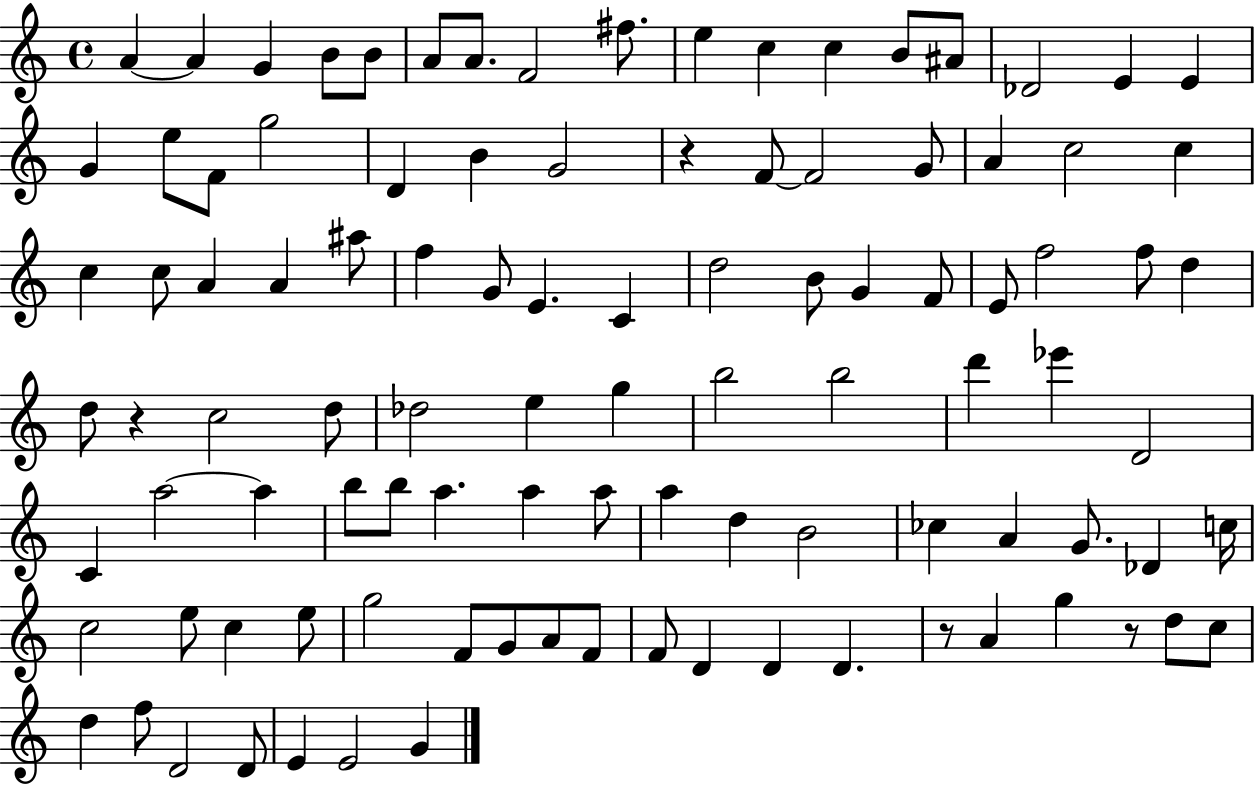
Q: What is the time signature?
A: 4/4